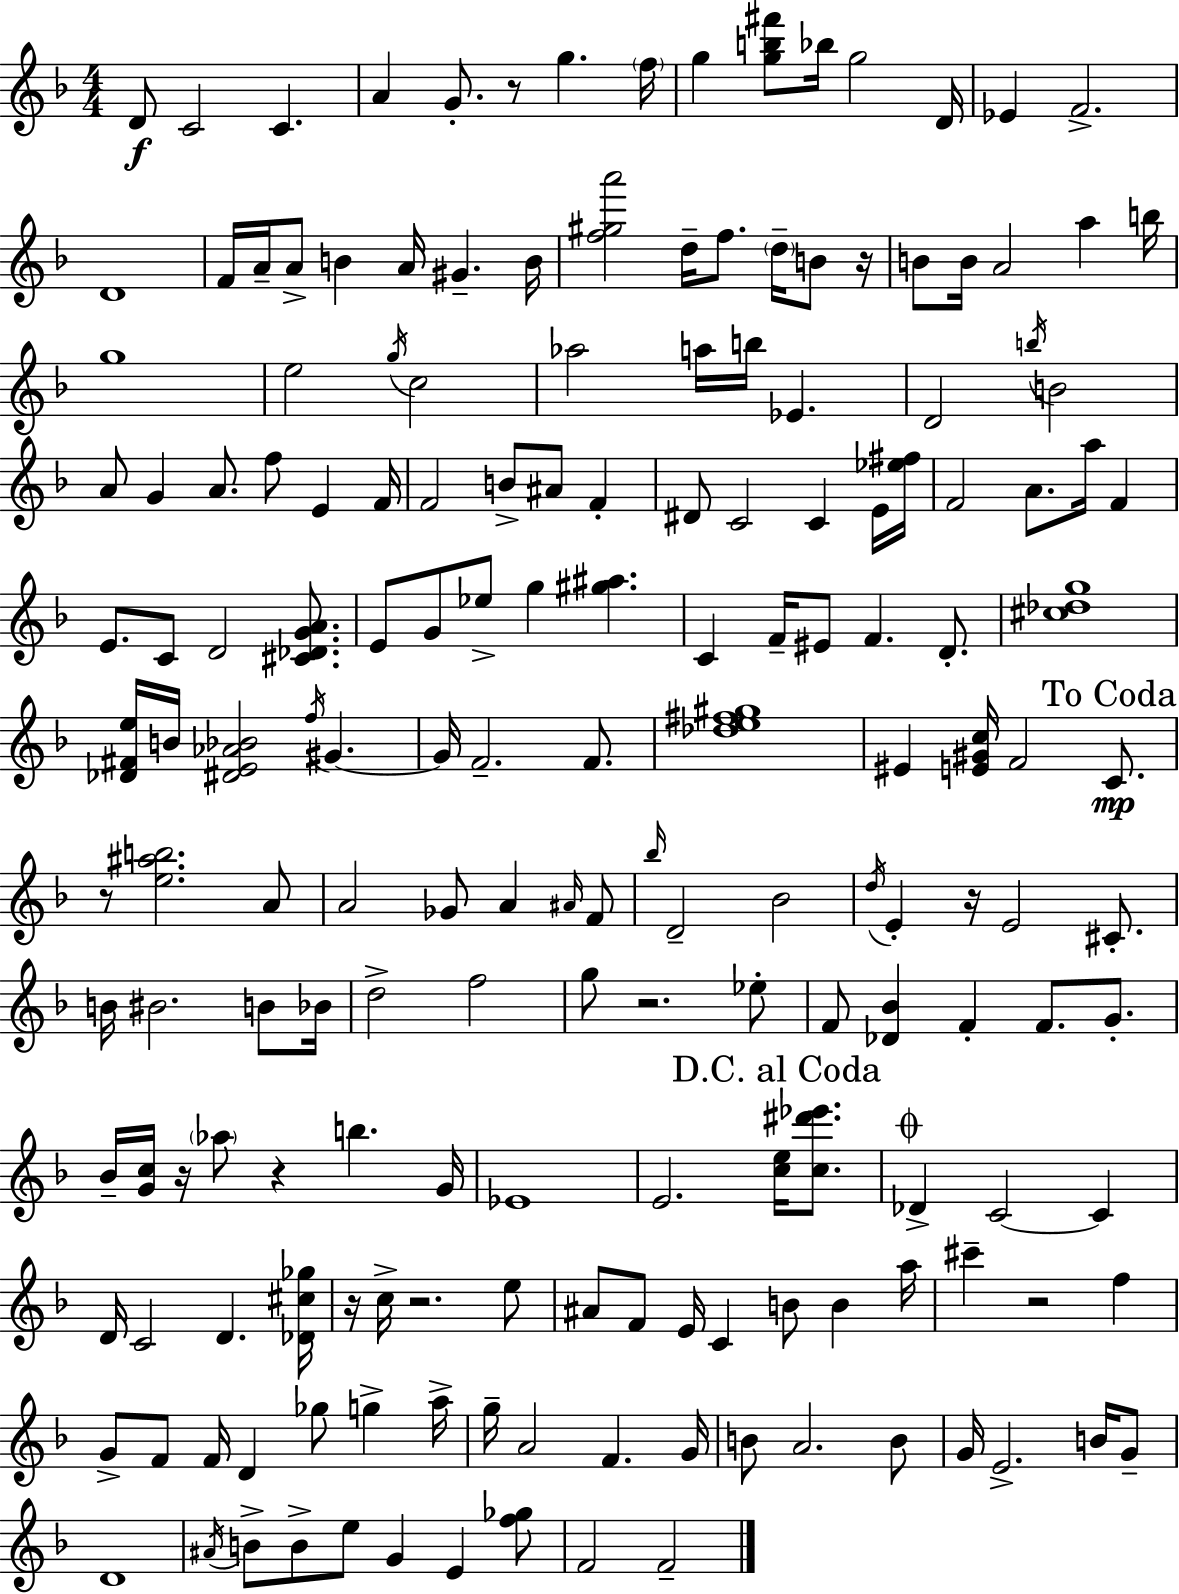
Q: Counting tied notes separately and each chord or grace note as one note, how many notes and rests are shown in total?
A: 182